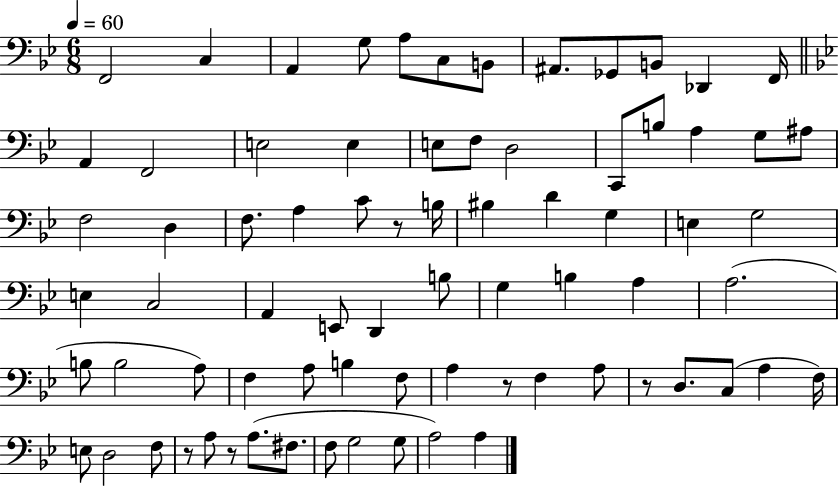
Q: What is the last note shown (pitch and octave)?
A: A3